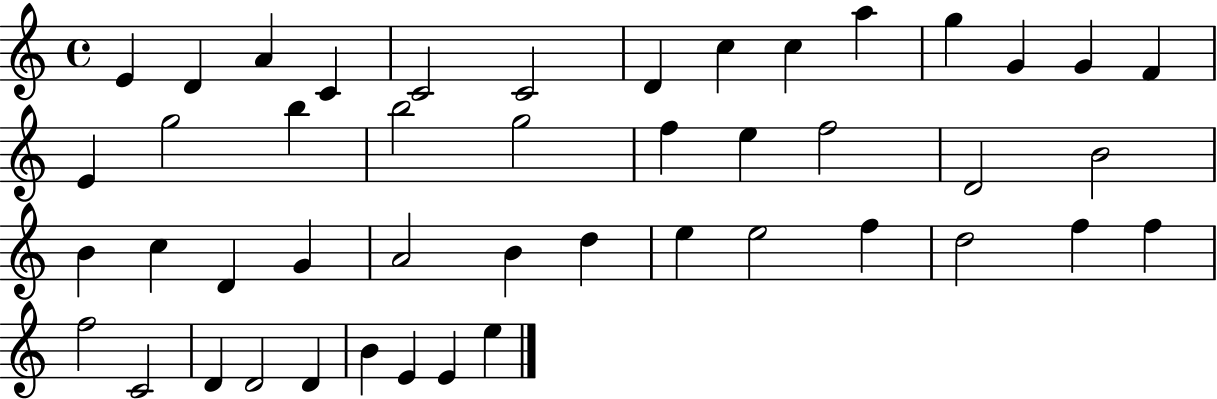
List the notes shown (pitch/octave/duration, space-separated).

E4/q D4/q A4/q C4/q C4/h C4/h D4/q C5/q C5/q A5/q G5/q G4/q G4/q F4/q E4/q G5/h B5/q B5/h G5/h F5/q E5/q F5/h D4/h B4/h B4/q C5/q D4/q G4/q A4/h B4/q D5/q E5/q E5/h F5/q D5/h F5/q F5/q F5/h C4/h D4/q D4/h D4/q B4/q E4/q E4/q E5/q